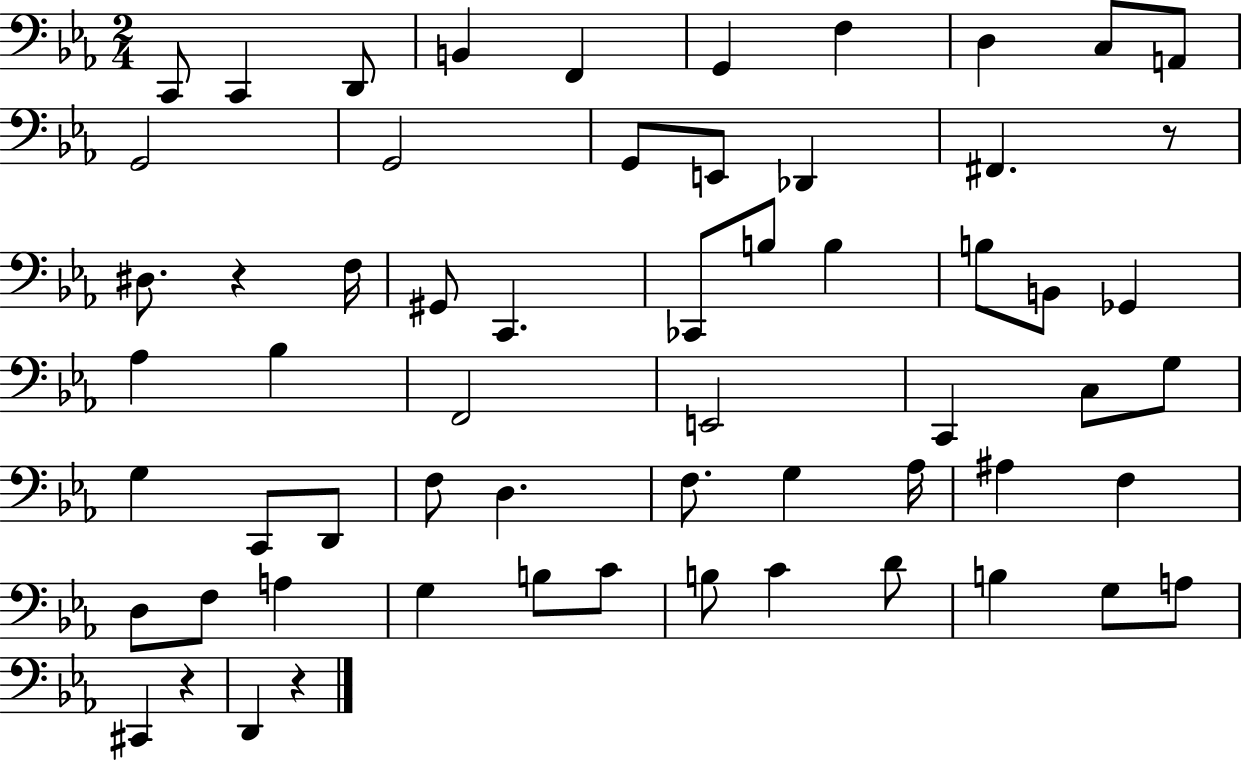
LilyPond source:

{
  \clef bass
  \numericTimeSignature
  \time 2/4
  \key ees \major
  c,8 c,4 d,8 | b,4 f,4 | g,4 f4 | d4 c8 a,8 | \break g,2 | g,2 | g,8 e,8 des,4 | fis,4. r8 | \break dis8. r4 f16 | gis,8 c,4. | ces,8 b8 b4 | b8 b,8 ges,4 | \break aes4 bes4 | f,2 | e,2 | c,4 c8 g8 | \break g4 c,8 d,8 | f8 d4. | f8. g4 aes16 | ais4 f4 | \break d8 f8 a4 | g4 b8 c'8 | b8 c'4 d'8 | b4 g8 a8 | \break cis,4 r4 | d,4 r4 | \bar "|."
}